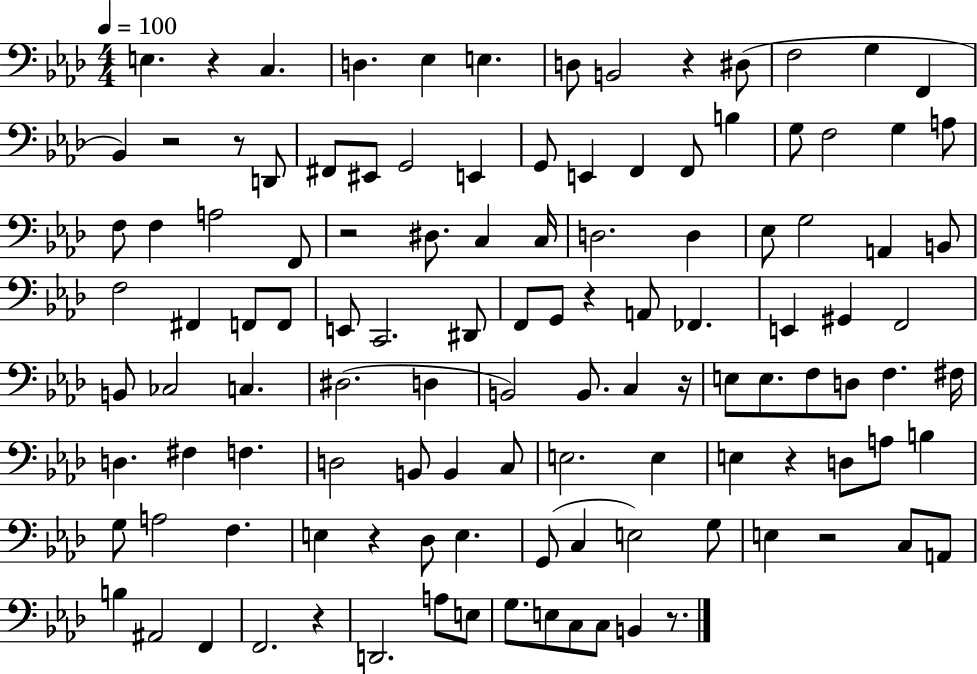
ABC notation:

X:1
T:
M:4/4
L:1/8
Q:1/4=100
K:Ab clef=bass
=E,3 z2 C,3 | =D,3 E,2 =E,3 | =D, =B,,4 z2 (^D, | F,4 G,2 F,,2 |
B,,2) z4 z =D,, | ^F,, ^E,, G,,4 =E,,2 | G,, =E,,2 F,,2 F,, =B,2 | G, F,4 G,2 =A, |
F, F,2 =A,4 F,, | z4 ^D,3/2 C,2 C,/2 | =D,6 =D,2 | E, G,4 =A,,2 =B,, |
F,4 ^F,,2 =F,, =F,, | =E,, C,,6 ^D,, | F,, G,, z2 =A,, _F,,3 | =E,,2 ^G,,2 F,,4 |
=B,, _C,4 =C,3 | (^D,6 =D,2 | =B,,4) =B,,3/2 C,2 z/2 | =E, =E,3/2 F, =D, F,3 ^F,/2 |
=D,3 ^F,2 =F,3 | =D,4 =B,, =B,,2 C, | =E,6 =E,2 | =E,2 z2 =D, =A, =B,2 |
G, =A,4 F,3 | =E,2 z2 D, =E,3 | (G,, C,2 =E,4) G, | =E,2 z4 C, =A,, |
=B,2 ^A,,4 F,,2 | F,,6 z2 | =D,,6 =A, =E, | G,3/2 =E, C, C, =B,,2 z3/2 |]